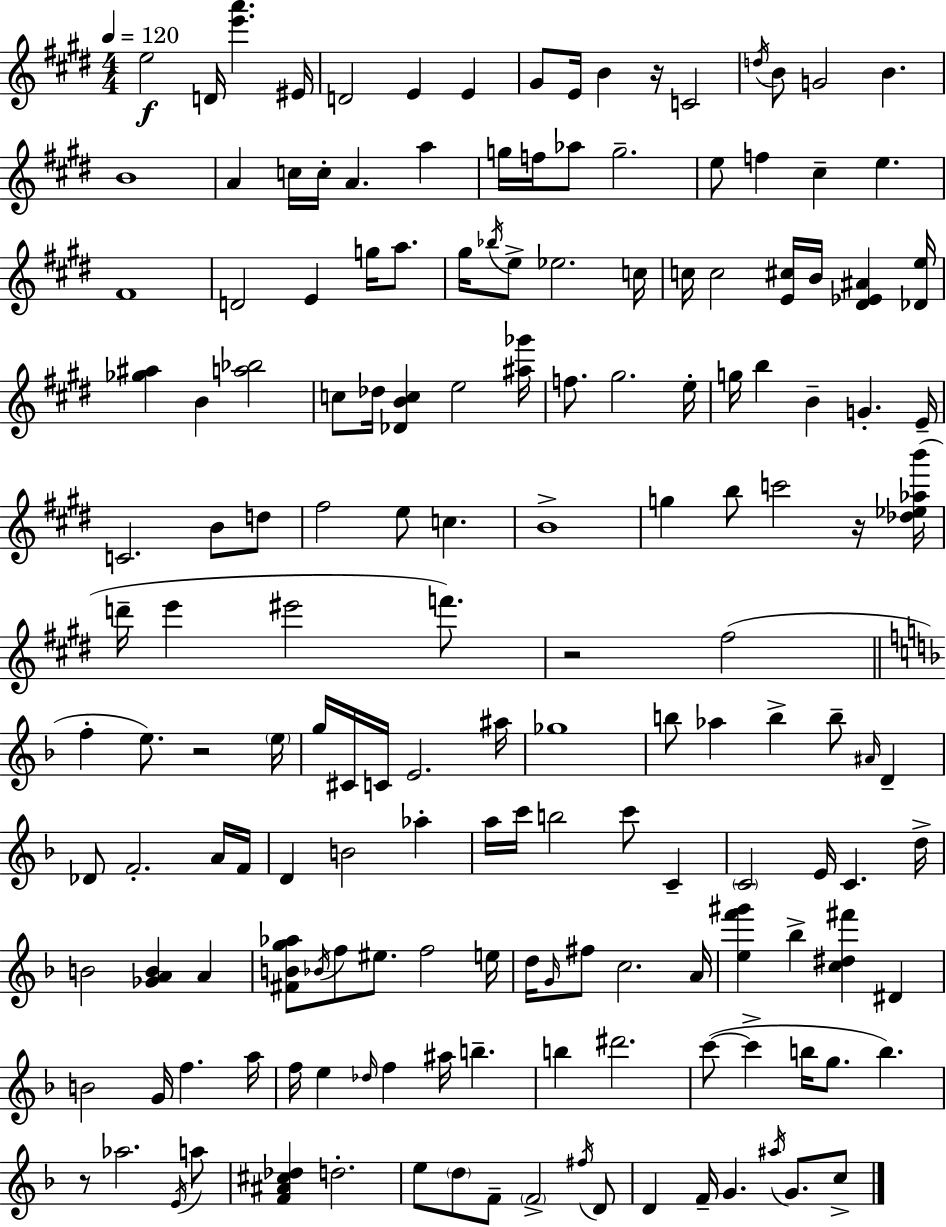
{
  \clef treble
  \numericTimeSignature
  \time 4/4
  \key e \major
  \tempo 4 = 120
  e''2\f d'16 <e''' a'''>4. eis'16 | d'2 e'4 e'4 | gis'8 e'16 b'4 r16 c'2 | \acciaccatura { d''16 } b'8 g'2 b'4. | \break b'1 | a'4 c''16 c''16-. a'4. a''4 | g''16 f''16 aes''8 g''2.-- | e''8 f''4 cis''4-- e''4. | \break fis'1 | d'2 e'4 g''16 a''8. | gis''16 \acciaccatura { bes''16 } e''8-> ees''2. c''16 | c''16 c''2 <e' cis''>16 b'16 <dis' ees' ais'>4 <des' e''>16 | \break <ges'' ais''>4 b'4 <a'' bes''>2 | c''8 des''16 <des' b' c''>4 e''2 <ais'' ges'''>16 | f''8. gis''2. e''16-. | g''16 b''4 b'4-- g'4.-. e'16-- | \break c'2. b'8 d''8 | fis''2 e''8 c''4. | b'1-> | g''4 b''8 c'''2 r16 <des'' ees'' aes'' b'''>16( | \break d'''16-- e'''4 eis'''2 f'''8.) | r2 fis''2( | \bar "||" \break \key d \minor f''4-. e''8.) r2 \parenthesize e''16 | g''16 cis'16 c'16 e'2. ais''16 | ges''1 | b''8 aes''4 b''4-> b''8-- \grace { ais'16 } d'4-- | \break des'8 f'2.-. a'16 f'16 | d'4 b'2 aes''4-. | a''16 c'''16 b''2 c'''8 c'4-- | \parenthesize c'2 e'16 c'4. d''16-> | \break b'2 <ges' a' b'>4 a'4 | <fis' b' g'' aes''>8 \acciaccatura { bes'16 } f''8 eis''8. f''2 e''16 | d''16 \grace { g'16 } fis''8 c''2. a'16 | <e'' f''' gis'''>4 bes''4-> <c'' dis'' fis'''>4 dis'4 | \break b'2 g'16 f''4. a''16 | f''16 e''4 \grace { des''16 } f''4 ais''16 b''4.-- | b''4 dis'''2. | c'''8~( c'''4-> b''16 g''8. b''4.) | \break r8 aes''2. \acciaccatura { e'16 } a''8 | <f' ais' cis'' des''>4 d''2.-. | e''8 \parenthesize d''8 f'8-- \parenthesize f'2-> \acciaccatura { fis''16 } d'8 | d'4 f'16-- g'4. \acciaccatura { ais''16 } g'8. c''8-> | \break \bar "|."
}